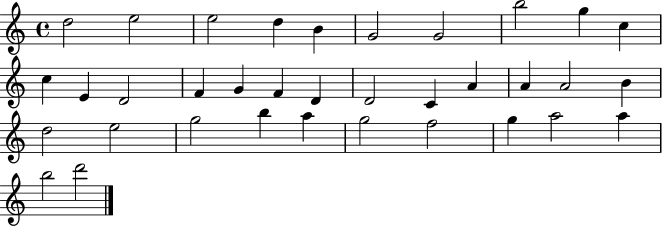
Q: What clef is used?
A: treble